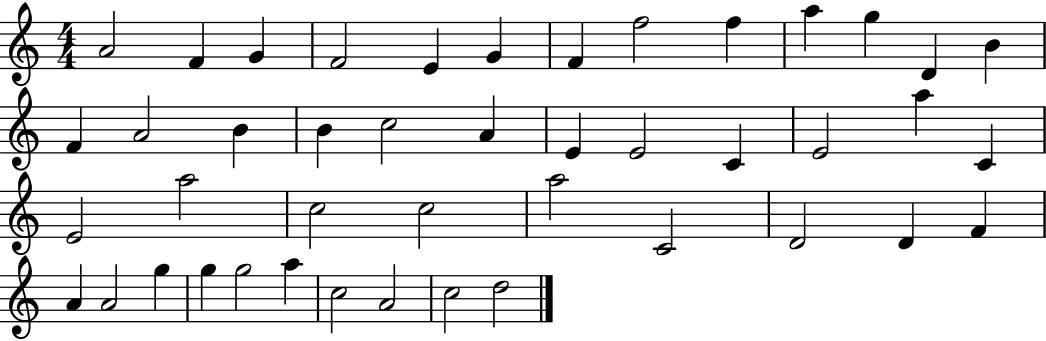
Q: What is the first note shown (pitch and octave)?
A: A4